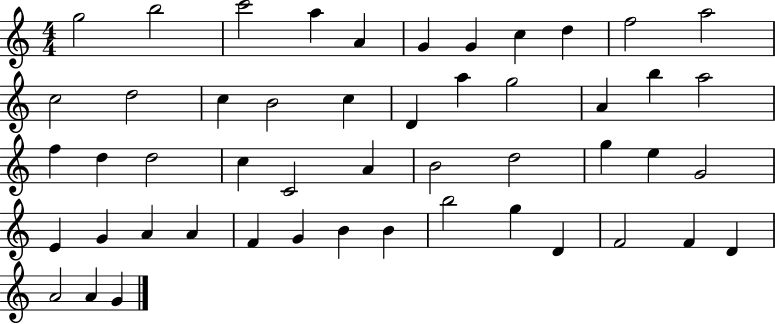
X:1
T:
M:4/4
L:1/8
K:C
g4 b4 | c'4 a2 A2 | G2 G2 c2 d2 | f4 a4 |
c4 d4 | c2 B4 c2 | D2 a2 g4 | A2 b2 a4 |
f2 d2 d4 | c2 C4 A2 | B4 d4 | g2 e2 G4 |
E2 G2 A2 A2 | F2 G2 B2 B2 | b4 g2 D2 | F4 F2 D2 |
A4 A2 G2 |]